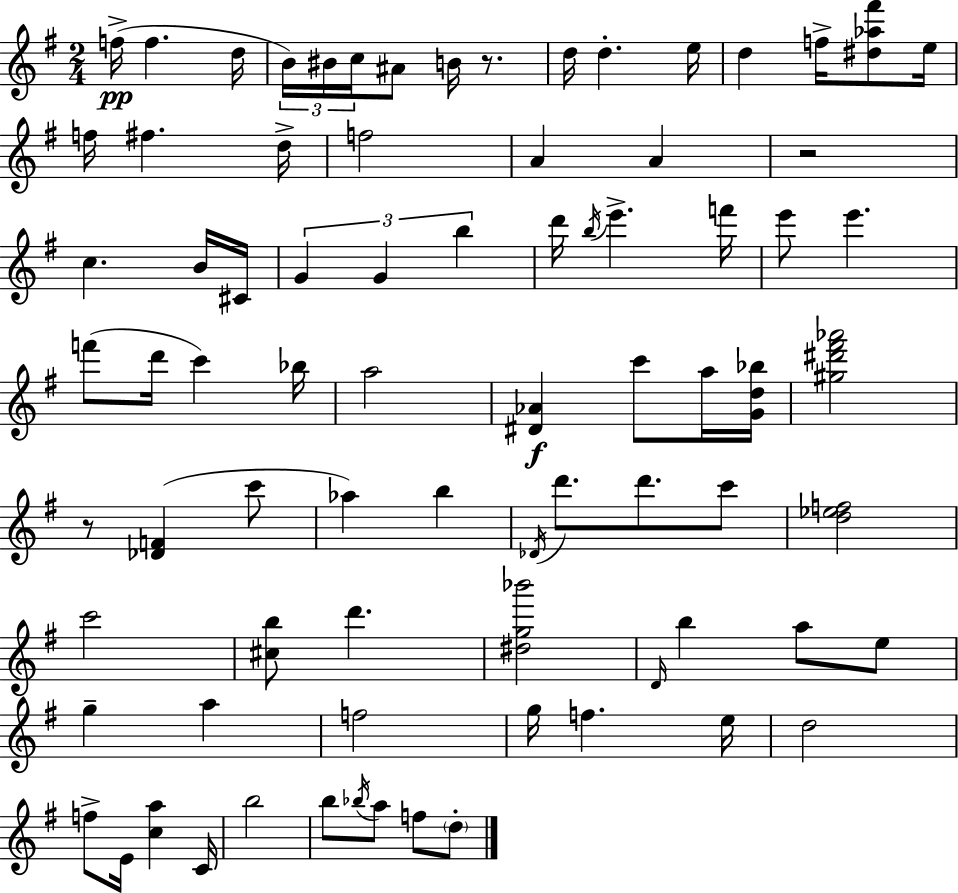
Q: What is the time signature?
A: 2/4